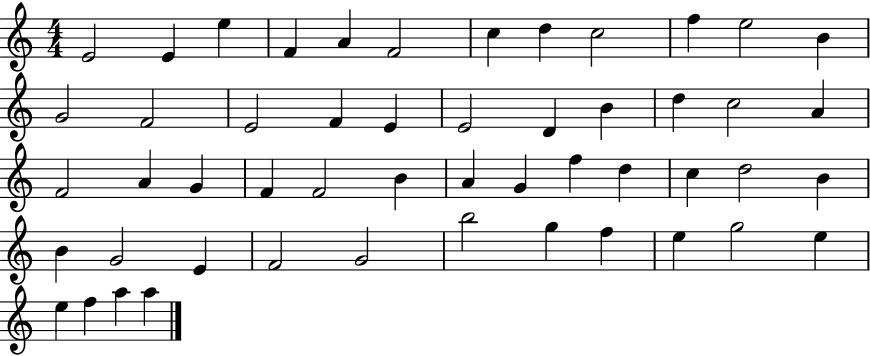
{
  \clef treble
  \numericTimeSignature
  \time 4/4
  \key c \major
  e'2 e'4 e''4 | f'4 a'4 f'2 | c''4 d''4 c''2 | f''4 e''2 b'4 | \break g'2 f'2 | e'2 f'4 e'4 | e'2 d'4 b'4 | d''4 c''2 a'4 | \break f'2 a'4 g'4 | f'4 f'2 b'4 | a'4 g'4 f''4 d''4 | c''4 d''2 b'4 | \break b'4 g'2 e'4 | f'2 g'2 | b''2 g''4 f''4 | e''4 g''2 e''4 | \break e''4 f''4 a''4 a''4 | \bar "|."
}